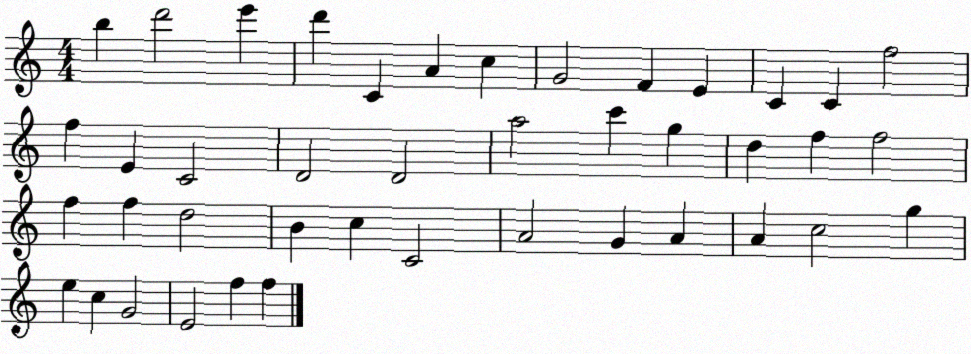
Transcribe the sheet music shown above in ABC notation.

X:1
T:
M:4/4
L:1/8
K:C
b2 d'4 e'2 | d'2 C2 A2 c2 | G4 F2 E2 | C2 C2 f4 |
f2 E2 C4 | D4 D4 | a4 c'2 g2 | d2 f2 f4 |
f2 f2 d4 | B2 c2 C4 | A4 G2 A2 | A2 c4 g2 |
e2 c2 G4 | E4 f2 f2 |]